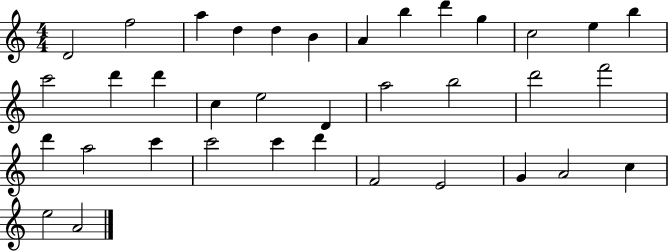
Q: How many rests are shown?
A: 0